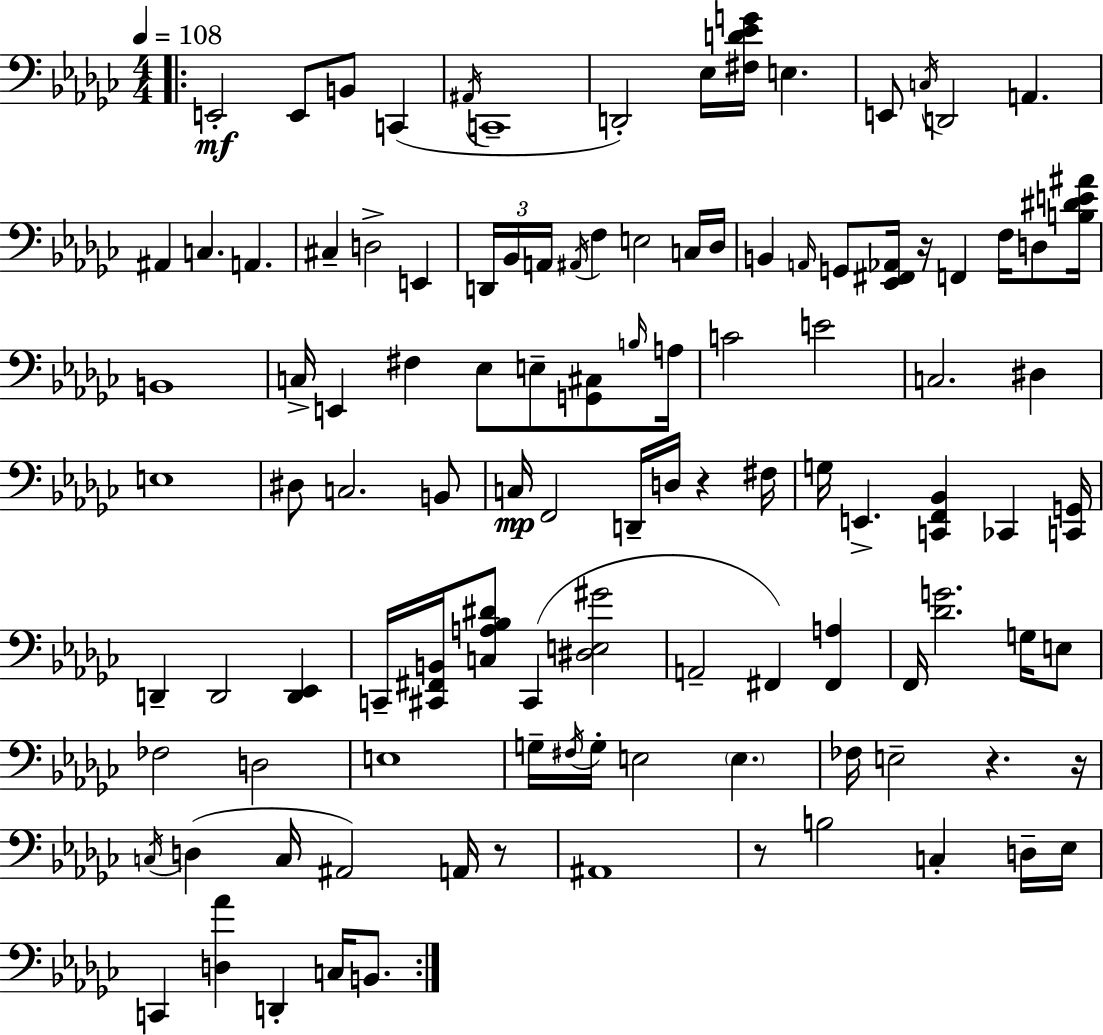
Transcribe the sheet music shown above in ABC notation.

X:1
T:
M:4/4
L:1/8
Q:1/4=108
K:Ebm clef=bass
|: !mf!.=E,,4 =E,, =B,, (=C,,2 | {/^A,,/2} !tenuto!=C,,8 | .=D,,4) E,/2 [^F,=DE=G]/2 =E,3 | =E,, {/=C,/2} =D,,4 =A,,3 |
^A,,2 =C,3 =A,,3 | !tenuto!^C,2 !accent!=D,4 =E,,2 | (3=D,,/2 B,,/2 =A,,/2 {/^A,,/2} F,2 =E,4 =C,/2 _D,/2 | =B,,2 {=A,,/2} =G,, [E,,^F,,_A,,]/2 z/2 =F,,2 =F,/2 =D, [=B,^D=E^A]/2 |
=B,,8 | !accent!=C,/2 =E,,2 ^F,2 _E, !tenuto!=E, [=G,,^C,] {=B,/2} =A,/2 | =C4 =E4 | =C,6 ^D,2 |
=E,8 | ^D, =C,6 =B,, | !mp!=C,/2 F,,4 !tenuto!=D,,/2 =D,/2 z2 ^F,/2 | =G,/2 !accent!=E,,3 [=C,,F,,B,,]2 _C,,2 [=C,,=G,,]/2 |
!tenuto!=D,,2 =D,,4 [=D,,E,,]2 | !tenuto!=C,,/2 [^C,,^F,,=B,,]/2 [=C,=A,_B,^D] (^C,,2 [^D,=E,^G]4 | !tenuto!=A,,4 ^F,,2) [^F,,=A,]2 | F,,/2 [D=G]6 =G,/2 =E, |
_F,4 =D,4 | =E,8 | !tenuto!=G,/2 {/^F,/2} .=G,/2 =E,4 =E,3 | _F,/2 !tenuto!=E,4 z3 z/2 |
{/=C,/2} (=D,2 =C,/2 ^A,,4) =A,,/2 z | ^A,,8 | z =B,4 .=C,2 !tenuto!=D,/2 E,/2 | =C,,2 [=D,A]2 .=D,,2 =C,/2 =B,,3/2 :|